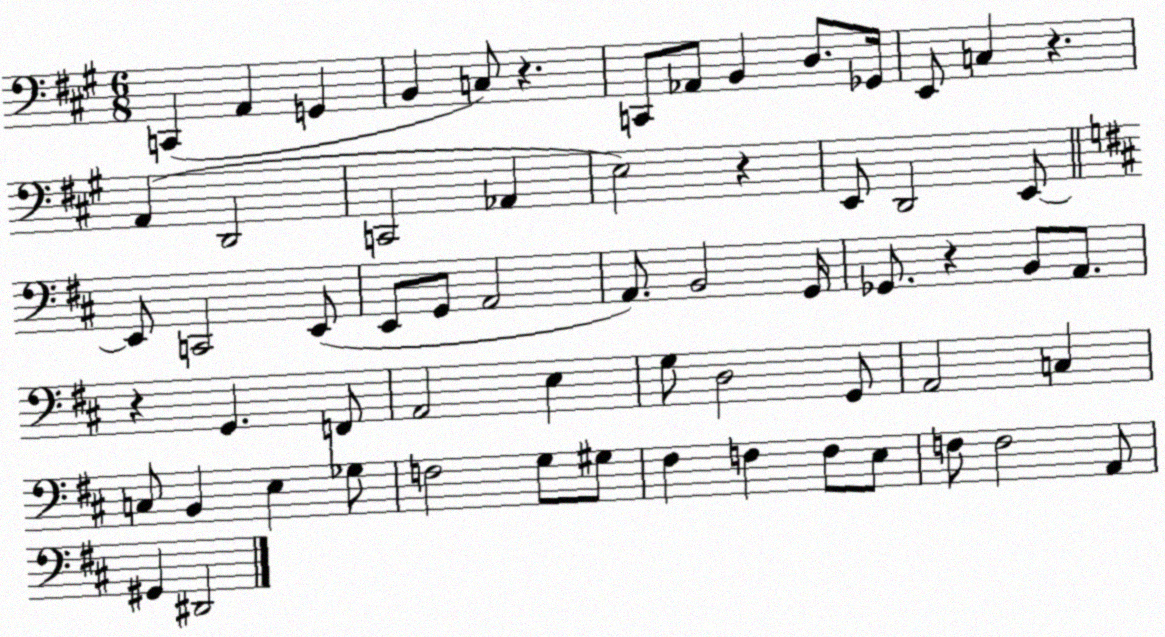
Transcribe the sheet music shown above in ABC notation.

X:1
T:
M:6/8
L:1/8
K:A clef=bass
(=C,,2 A,,2 =G,,2 | B,,2 =C,) z3 | =C,, _A,, B,,2 D,3/2 _G,,/2 | E,, =C,2 z3 |
(A,,2 D,,4 | =C,,4 _A,,2 | E,4) z2 | E,, D,,4 E,,- ||
K:D clef=bass
E,, =C,,4 (E,, | E,, G,, A,,4 | A,,3/2) B,,4 G,,/2 | _G,,3/2 z2 B,, A,,3/2 |
z2 G,,3 =F,, | A,,4 E,2 | G, D,4 G,, | A,,4 =C,2 |
=C, B,,2 E,2 _G, | =F,4 G, ^G, | F,2 =F,2 =F, E, | =F, =F,4 A,, |
^G,,2 ^D,,4 |]